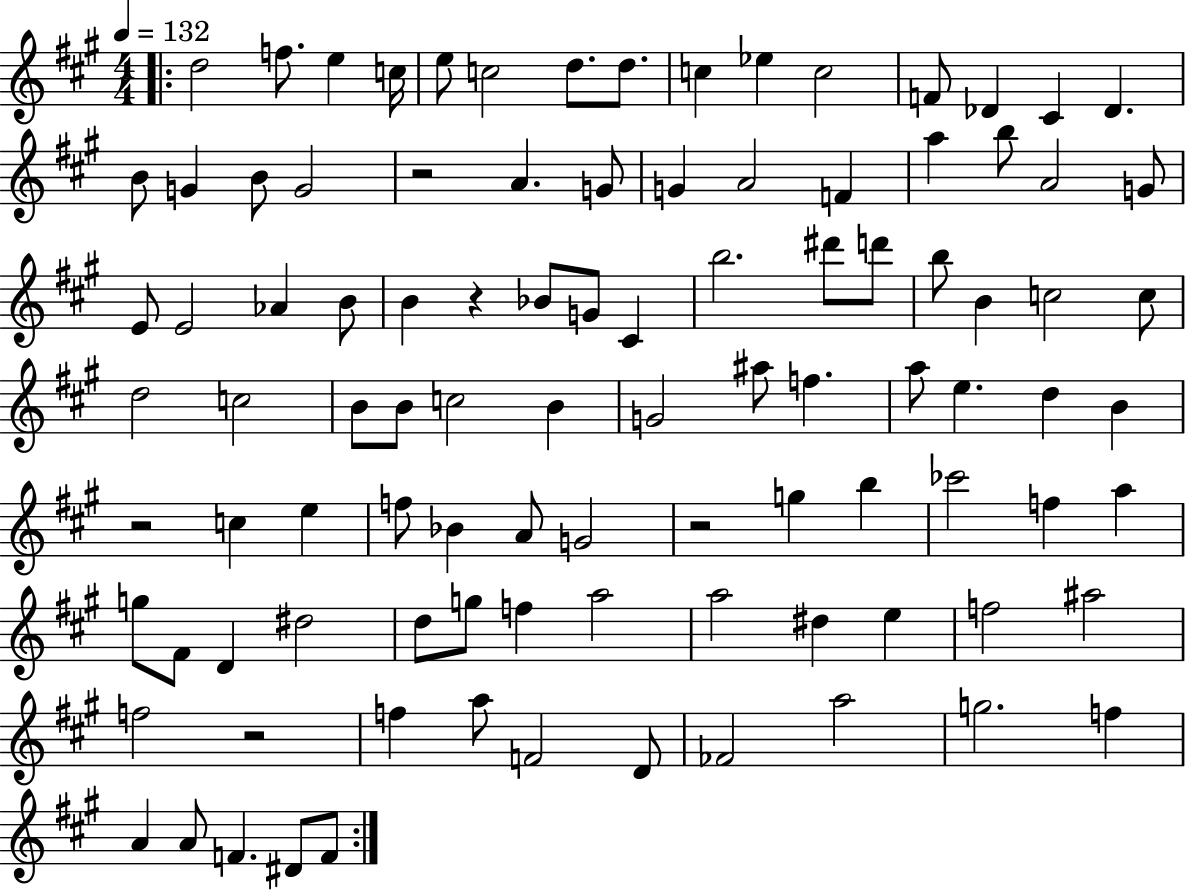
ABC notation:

X:1
T:
M:4/4
L:1/8
Q:1/4=132
K:A
|: d4 =f3/2 e2 =c/2 | e =c4 d3/2 d3/2 | =c2 _e2 =c4 | =F _D2 C2 _D3 |
B =G2 B =G4 | z4 A3 =G | =G2 A4 =F2 | a2 b A4 =G |
E E4 _A2 B | B2 z2 _B =G C2 | b6 ^d' =d' | b B2 =c4 =c |
d4 =c4 | B B =c4 B2 | =G4 ^a =f3 | a e3 d2 B2 |
z4 =c2 e2 | =f _B2 A =G4 | z4 =g2 b2 | _c'4 =f2 a2 |
=g F D2 ^d4 | d =g =f2 a4 | a4 ^d2 e2 | =f4 ^a4 |
=f4 z4 | =f2 a =F4 D | _F4 a4 | =g6 =f2 |
A2 A =F3 ^D =F :|